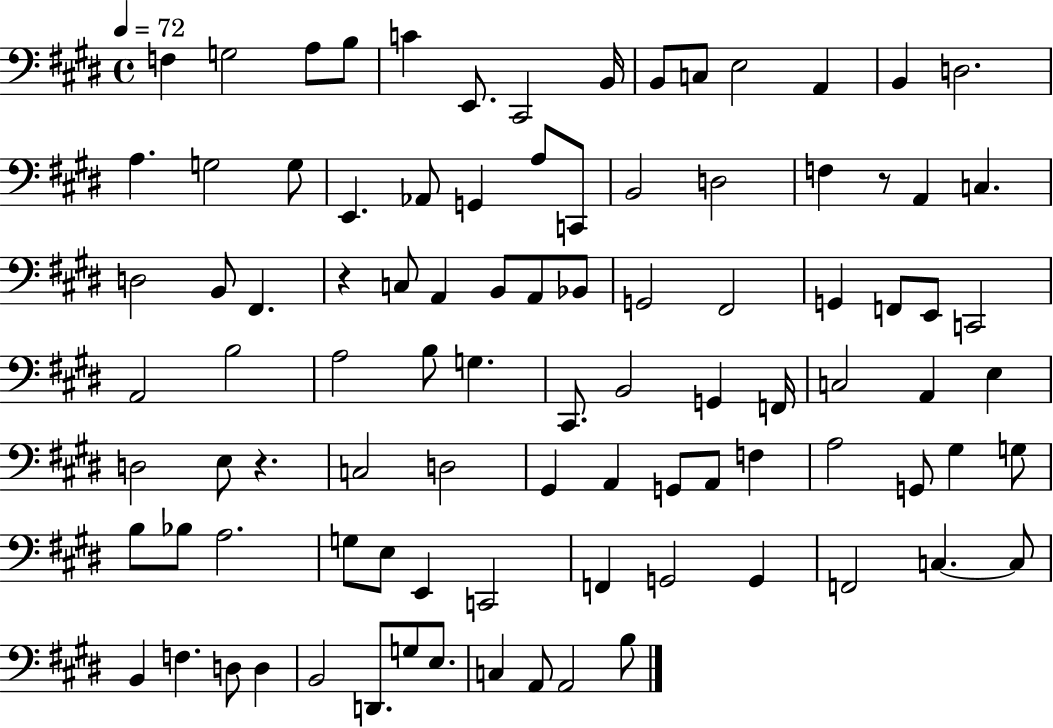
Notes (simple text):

F3/q G3/h A3/e B3/e C4/q E2/e. C#2/h B2/s B2/e C3/e E3/h A2/q B2/q D3/h. A3/q. G3/h G3/e E2/q. Ab2/e G2/q A3/e C2/e B2/h D3/h F3/q R/e A2/q C3/q. D3/h B2/e F#2/q. R/q C3/e A2/q B2/e A2/e Bb2/e G2/h F#2/h G2/q F2/e E2/e C2/h A2/h B3/h A3/h B3/e G3/q. C#2/e. B2/h G2/q F2/s C3/h A2/q E3/q D3/h E3/e R/q. C3/h D3/h G#2/q A2/q G2/e A2/e F3/q A3/h G2/e G#3/q G3/e B3/e Bb3/e A3/h. G3/e E3/e E2/q C2/h F2/q G2/h G2/q F2/h C3/q. C3/e B2/q F3/q. D3/e D3/q B2/h D2/e. G3/e E3/e. C3/q A2/e A2/h B3/e